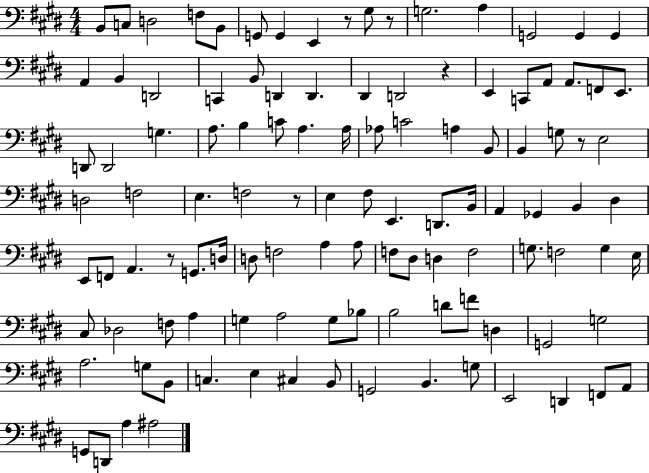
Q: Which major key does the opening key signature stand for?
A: E major